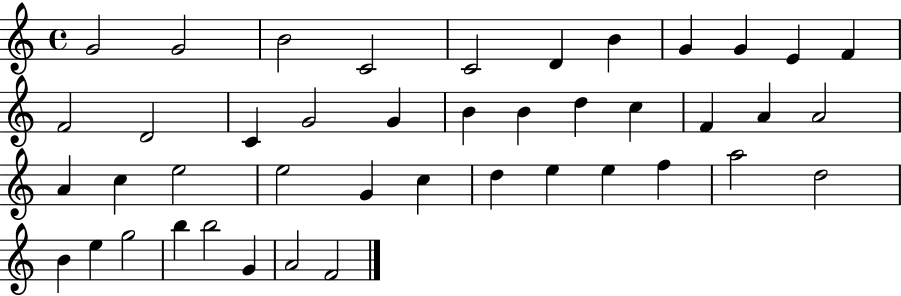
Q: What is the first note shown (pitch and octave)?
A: G4